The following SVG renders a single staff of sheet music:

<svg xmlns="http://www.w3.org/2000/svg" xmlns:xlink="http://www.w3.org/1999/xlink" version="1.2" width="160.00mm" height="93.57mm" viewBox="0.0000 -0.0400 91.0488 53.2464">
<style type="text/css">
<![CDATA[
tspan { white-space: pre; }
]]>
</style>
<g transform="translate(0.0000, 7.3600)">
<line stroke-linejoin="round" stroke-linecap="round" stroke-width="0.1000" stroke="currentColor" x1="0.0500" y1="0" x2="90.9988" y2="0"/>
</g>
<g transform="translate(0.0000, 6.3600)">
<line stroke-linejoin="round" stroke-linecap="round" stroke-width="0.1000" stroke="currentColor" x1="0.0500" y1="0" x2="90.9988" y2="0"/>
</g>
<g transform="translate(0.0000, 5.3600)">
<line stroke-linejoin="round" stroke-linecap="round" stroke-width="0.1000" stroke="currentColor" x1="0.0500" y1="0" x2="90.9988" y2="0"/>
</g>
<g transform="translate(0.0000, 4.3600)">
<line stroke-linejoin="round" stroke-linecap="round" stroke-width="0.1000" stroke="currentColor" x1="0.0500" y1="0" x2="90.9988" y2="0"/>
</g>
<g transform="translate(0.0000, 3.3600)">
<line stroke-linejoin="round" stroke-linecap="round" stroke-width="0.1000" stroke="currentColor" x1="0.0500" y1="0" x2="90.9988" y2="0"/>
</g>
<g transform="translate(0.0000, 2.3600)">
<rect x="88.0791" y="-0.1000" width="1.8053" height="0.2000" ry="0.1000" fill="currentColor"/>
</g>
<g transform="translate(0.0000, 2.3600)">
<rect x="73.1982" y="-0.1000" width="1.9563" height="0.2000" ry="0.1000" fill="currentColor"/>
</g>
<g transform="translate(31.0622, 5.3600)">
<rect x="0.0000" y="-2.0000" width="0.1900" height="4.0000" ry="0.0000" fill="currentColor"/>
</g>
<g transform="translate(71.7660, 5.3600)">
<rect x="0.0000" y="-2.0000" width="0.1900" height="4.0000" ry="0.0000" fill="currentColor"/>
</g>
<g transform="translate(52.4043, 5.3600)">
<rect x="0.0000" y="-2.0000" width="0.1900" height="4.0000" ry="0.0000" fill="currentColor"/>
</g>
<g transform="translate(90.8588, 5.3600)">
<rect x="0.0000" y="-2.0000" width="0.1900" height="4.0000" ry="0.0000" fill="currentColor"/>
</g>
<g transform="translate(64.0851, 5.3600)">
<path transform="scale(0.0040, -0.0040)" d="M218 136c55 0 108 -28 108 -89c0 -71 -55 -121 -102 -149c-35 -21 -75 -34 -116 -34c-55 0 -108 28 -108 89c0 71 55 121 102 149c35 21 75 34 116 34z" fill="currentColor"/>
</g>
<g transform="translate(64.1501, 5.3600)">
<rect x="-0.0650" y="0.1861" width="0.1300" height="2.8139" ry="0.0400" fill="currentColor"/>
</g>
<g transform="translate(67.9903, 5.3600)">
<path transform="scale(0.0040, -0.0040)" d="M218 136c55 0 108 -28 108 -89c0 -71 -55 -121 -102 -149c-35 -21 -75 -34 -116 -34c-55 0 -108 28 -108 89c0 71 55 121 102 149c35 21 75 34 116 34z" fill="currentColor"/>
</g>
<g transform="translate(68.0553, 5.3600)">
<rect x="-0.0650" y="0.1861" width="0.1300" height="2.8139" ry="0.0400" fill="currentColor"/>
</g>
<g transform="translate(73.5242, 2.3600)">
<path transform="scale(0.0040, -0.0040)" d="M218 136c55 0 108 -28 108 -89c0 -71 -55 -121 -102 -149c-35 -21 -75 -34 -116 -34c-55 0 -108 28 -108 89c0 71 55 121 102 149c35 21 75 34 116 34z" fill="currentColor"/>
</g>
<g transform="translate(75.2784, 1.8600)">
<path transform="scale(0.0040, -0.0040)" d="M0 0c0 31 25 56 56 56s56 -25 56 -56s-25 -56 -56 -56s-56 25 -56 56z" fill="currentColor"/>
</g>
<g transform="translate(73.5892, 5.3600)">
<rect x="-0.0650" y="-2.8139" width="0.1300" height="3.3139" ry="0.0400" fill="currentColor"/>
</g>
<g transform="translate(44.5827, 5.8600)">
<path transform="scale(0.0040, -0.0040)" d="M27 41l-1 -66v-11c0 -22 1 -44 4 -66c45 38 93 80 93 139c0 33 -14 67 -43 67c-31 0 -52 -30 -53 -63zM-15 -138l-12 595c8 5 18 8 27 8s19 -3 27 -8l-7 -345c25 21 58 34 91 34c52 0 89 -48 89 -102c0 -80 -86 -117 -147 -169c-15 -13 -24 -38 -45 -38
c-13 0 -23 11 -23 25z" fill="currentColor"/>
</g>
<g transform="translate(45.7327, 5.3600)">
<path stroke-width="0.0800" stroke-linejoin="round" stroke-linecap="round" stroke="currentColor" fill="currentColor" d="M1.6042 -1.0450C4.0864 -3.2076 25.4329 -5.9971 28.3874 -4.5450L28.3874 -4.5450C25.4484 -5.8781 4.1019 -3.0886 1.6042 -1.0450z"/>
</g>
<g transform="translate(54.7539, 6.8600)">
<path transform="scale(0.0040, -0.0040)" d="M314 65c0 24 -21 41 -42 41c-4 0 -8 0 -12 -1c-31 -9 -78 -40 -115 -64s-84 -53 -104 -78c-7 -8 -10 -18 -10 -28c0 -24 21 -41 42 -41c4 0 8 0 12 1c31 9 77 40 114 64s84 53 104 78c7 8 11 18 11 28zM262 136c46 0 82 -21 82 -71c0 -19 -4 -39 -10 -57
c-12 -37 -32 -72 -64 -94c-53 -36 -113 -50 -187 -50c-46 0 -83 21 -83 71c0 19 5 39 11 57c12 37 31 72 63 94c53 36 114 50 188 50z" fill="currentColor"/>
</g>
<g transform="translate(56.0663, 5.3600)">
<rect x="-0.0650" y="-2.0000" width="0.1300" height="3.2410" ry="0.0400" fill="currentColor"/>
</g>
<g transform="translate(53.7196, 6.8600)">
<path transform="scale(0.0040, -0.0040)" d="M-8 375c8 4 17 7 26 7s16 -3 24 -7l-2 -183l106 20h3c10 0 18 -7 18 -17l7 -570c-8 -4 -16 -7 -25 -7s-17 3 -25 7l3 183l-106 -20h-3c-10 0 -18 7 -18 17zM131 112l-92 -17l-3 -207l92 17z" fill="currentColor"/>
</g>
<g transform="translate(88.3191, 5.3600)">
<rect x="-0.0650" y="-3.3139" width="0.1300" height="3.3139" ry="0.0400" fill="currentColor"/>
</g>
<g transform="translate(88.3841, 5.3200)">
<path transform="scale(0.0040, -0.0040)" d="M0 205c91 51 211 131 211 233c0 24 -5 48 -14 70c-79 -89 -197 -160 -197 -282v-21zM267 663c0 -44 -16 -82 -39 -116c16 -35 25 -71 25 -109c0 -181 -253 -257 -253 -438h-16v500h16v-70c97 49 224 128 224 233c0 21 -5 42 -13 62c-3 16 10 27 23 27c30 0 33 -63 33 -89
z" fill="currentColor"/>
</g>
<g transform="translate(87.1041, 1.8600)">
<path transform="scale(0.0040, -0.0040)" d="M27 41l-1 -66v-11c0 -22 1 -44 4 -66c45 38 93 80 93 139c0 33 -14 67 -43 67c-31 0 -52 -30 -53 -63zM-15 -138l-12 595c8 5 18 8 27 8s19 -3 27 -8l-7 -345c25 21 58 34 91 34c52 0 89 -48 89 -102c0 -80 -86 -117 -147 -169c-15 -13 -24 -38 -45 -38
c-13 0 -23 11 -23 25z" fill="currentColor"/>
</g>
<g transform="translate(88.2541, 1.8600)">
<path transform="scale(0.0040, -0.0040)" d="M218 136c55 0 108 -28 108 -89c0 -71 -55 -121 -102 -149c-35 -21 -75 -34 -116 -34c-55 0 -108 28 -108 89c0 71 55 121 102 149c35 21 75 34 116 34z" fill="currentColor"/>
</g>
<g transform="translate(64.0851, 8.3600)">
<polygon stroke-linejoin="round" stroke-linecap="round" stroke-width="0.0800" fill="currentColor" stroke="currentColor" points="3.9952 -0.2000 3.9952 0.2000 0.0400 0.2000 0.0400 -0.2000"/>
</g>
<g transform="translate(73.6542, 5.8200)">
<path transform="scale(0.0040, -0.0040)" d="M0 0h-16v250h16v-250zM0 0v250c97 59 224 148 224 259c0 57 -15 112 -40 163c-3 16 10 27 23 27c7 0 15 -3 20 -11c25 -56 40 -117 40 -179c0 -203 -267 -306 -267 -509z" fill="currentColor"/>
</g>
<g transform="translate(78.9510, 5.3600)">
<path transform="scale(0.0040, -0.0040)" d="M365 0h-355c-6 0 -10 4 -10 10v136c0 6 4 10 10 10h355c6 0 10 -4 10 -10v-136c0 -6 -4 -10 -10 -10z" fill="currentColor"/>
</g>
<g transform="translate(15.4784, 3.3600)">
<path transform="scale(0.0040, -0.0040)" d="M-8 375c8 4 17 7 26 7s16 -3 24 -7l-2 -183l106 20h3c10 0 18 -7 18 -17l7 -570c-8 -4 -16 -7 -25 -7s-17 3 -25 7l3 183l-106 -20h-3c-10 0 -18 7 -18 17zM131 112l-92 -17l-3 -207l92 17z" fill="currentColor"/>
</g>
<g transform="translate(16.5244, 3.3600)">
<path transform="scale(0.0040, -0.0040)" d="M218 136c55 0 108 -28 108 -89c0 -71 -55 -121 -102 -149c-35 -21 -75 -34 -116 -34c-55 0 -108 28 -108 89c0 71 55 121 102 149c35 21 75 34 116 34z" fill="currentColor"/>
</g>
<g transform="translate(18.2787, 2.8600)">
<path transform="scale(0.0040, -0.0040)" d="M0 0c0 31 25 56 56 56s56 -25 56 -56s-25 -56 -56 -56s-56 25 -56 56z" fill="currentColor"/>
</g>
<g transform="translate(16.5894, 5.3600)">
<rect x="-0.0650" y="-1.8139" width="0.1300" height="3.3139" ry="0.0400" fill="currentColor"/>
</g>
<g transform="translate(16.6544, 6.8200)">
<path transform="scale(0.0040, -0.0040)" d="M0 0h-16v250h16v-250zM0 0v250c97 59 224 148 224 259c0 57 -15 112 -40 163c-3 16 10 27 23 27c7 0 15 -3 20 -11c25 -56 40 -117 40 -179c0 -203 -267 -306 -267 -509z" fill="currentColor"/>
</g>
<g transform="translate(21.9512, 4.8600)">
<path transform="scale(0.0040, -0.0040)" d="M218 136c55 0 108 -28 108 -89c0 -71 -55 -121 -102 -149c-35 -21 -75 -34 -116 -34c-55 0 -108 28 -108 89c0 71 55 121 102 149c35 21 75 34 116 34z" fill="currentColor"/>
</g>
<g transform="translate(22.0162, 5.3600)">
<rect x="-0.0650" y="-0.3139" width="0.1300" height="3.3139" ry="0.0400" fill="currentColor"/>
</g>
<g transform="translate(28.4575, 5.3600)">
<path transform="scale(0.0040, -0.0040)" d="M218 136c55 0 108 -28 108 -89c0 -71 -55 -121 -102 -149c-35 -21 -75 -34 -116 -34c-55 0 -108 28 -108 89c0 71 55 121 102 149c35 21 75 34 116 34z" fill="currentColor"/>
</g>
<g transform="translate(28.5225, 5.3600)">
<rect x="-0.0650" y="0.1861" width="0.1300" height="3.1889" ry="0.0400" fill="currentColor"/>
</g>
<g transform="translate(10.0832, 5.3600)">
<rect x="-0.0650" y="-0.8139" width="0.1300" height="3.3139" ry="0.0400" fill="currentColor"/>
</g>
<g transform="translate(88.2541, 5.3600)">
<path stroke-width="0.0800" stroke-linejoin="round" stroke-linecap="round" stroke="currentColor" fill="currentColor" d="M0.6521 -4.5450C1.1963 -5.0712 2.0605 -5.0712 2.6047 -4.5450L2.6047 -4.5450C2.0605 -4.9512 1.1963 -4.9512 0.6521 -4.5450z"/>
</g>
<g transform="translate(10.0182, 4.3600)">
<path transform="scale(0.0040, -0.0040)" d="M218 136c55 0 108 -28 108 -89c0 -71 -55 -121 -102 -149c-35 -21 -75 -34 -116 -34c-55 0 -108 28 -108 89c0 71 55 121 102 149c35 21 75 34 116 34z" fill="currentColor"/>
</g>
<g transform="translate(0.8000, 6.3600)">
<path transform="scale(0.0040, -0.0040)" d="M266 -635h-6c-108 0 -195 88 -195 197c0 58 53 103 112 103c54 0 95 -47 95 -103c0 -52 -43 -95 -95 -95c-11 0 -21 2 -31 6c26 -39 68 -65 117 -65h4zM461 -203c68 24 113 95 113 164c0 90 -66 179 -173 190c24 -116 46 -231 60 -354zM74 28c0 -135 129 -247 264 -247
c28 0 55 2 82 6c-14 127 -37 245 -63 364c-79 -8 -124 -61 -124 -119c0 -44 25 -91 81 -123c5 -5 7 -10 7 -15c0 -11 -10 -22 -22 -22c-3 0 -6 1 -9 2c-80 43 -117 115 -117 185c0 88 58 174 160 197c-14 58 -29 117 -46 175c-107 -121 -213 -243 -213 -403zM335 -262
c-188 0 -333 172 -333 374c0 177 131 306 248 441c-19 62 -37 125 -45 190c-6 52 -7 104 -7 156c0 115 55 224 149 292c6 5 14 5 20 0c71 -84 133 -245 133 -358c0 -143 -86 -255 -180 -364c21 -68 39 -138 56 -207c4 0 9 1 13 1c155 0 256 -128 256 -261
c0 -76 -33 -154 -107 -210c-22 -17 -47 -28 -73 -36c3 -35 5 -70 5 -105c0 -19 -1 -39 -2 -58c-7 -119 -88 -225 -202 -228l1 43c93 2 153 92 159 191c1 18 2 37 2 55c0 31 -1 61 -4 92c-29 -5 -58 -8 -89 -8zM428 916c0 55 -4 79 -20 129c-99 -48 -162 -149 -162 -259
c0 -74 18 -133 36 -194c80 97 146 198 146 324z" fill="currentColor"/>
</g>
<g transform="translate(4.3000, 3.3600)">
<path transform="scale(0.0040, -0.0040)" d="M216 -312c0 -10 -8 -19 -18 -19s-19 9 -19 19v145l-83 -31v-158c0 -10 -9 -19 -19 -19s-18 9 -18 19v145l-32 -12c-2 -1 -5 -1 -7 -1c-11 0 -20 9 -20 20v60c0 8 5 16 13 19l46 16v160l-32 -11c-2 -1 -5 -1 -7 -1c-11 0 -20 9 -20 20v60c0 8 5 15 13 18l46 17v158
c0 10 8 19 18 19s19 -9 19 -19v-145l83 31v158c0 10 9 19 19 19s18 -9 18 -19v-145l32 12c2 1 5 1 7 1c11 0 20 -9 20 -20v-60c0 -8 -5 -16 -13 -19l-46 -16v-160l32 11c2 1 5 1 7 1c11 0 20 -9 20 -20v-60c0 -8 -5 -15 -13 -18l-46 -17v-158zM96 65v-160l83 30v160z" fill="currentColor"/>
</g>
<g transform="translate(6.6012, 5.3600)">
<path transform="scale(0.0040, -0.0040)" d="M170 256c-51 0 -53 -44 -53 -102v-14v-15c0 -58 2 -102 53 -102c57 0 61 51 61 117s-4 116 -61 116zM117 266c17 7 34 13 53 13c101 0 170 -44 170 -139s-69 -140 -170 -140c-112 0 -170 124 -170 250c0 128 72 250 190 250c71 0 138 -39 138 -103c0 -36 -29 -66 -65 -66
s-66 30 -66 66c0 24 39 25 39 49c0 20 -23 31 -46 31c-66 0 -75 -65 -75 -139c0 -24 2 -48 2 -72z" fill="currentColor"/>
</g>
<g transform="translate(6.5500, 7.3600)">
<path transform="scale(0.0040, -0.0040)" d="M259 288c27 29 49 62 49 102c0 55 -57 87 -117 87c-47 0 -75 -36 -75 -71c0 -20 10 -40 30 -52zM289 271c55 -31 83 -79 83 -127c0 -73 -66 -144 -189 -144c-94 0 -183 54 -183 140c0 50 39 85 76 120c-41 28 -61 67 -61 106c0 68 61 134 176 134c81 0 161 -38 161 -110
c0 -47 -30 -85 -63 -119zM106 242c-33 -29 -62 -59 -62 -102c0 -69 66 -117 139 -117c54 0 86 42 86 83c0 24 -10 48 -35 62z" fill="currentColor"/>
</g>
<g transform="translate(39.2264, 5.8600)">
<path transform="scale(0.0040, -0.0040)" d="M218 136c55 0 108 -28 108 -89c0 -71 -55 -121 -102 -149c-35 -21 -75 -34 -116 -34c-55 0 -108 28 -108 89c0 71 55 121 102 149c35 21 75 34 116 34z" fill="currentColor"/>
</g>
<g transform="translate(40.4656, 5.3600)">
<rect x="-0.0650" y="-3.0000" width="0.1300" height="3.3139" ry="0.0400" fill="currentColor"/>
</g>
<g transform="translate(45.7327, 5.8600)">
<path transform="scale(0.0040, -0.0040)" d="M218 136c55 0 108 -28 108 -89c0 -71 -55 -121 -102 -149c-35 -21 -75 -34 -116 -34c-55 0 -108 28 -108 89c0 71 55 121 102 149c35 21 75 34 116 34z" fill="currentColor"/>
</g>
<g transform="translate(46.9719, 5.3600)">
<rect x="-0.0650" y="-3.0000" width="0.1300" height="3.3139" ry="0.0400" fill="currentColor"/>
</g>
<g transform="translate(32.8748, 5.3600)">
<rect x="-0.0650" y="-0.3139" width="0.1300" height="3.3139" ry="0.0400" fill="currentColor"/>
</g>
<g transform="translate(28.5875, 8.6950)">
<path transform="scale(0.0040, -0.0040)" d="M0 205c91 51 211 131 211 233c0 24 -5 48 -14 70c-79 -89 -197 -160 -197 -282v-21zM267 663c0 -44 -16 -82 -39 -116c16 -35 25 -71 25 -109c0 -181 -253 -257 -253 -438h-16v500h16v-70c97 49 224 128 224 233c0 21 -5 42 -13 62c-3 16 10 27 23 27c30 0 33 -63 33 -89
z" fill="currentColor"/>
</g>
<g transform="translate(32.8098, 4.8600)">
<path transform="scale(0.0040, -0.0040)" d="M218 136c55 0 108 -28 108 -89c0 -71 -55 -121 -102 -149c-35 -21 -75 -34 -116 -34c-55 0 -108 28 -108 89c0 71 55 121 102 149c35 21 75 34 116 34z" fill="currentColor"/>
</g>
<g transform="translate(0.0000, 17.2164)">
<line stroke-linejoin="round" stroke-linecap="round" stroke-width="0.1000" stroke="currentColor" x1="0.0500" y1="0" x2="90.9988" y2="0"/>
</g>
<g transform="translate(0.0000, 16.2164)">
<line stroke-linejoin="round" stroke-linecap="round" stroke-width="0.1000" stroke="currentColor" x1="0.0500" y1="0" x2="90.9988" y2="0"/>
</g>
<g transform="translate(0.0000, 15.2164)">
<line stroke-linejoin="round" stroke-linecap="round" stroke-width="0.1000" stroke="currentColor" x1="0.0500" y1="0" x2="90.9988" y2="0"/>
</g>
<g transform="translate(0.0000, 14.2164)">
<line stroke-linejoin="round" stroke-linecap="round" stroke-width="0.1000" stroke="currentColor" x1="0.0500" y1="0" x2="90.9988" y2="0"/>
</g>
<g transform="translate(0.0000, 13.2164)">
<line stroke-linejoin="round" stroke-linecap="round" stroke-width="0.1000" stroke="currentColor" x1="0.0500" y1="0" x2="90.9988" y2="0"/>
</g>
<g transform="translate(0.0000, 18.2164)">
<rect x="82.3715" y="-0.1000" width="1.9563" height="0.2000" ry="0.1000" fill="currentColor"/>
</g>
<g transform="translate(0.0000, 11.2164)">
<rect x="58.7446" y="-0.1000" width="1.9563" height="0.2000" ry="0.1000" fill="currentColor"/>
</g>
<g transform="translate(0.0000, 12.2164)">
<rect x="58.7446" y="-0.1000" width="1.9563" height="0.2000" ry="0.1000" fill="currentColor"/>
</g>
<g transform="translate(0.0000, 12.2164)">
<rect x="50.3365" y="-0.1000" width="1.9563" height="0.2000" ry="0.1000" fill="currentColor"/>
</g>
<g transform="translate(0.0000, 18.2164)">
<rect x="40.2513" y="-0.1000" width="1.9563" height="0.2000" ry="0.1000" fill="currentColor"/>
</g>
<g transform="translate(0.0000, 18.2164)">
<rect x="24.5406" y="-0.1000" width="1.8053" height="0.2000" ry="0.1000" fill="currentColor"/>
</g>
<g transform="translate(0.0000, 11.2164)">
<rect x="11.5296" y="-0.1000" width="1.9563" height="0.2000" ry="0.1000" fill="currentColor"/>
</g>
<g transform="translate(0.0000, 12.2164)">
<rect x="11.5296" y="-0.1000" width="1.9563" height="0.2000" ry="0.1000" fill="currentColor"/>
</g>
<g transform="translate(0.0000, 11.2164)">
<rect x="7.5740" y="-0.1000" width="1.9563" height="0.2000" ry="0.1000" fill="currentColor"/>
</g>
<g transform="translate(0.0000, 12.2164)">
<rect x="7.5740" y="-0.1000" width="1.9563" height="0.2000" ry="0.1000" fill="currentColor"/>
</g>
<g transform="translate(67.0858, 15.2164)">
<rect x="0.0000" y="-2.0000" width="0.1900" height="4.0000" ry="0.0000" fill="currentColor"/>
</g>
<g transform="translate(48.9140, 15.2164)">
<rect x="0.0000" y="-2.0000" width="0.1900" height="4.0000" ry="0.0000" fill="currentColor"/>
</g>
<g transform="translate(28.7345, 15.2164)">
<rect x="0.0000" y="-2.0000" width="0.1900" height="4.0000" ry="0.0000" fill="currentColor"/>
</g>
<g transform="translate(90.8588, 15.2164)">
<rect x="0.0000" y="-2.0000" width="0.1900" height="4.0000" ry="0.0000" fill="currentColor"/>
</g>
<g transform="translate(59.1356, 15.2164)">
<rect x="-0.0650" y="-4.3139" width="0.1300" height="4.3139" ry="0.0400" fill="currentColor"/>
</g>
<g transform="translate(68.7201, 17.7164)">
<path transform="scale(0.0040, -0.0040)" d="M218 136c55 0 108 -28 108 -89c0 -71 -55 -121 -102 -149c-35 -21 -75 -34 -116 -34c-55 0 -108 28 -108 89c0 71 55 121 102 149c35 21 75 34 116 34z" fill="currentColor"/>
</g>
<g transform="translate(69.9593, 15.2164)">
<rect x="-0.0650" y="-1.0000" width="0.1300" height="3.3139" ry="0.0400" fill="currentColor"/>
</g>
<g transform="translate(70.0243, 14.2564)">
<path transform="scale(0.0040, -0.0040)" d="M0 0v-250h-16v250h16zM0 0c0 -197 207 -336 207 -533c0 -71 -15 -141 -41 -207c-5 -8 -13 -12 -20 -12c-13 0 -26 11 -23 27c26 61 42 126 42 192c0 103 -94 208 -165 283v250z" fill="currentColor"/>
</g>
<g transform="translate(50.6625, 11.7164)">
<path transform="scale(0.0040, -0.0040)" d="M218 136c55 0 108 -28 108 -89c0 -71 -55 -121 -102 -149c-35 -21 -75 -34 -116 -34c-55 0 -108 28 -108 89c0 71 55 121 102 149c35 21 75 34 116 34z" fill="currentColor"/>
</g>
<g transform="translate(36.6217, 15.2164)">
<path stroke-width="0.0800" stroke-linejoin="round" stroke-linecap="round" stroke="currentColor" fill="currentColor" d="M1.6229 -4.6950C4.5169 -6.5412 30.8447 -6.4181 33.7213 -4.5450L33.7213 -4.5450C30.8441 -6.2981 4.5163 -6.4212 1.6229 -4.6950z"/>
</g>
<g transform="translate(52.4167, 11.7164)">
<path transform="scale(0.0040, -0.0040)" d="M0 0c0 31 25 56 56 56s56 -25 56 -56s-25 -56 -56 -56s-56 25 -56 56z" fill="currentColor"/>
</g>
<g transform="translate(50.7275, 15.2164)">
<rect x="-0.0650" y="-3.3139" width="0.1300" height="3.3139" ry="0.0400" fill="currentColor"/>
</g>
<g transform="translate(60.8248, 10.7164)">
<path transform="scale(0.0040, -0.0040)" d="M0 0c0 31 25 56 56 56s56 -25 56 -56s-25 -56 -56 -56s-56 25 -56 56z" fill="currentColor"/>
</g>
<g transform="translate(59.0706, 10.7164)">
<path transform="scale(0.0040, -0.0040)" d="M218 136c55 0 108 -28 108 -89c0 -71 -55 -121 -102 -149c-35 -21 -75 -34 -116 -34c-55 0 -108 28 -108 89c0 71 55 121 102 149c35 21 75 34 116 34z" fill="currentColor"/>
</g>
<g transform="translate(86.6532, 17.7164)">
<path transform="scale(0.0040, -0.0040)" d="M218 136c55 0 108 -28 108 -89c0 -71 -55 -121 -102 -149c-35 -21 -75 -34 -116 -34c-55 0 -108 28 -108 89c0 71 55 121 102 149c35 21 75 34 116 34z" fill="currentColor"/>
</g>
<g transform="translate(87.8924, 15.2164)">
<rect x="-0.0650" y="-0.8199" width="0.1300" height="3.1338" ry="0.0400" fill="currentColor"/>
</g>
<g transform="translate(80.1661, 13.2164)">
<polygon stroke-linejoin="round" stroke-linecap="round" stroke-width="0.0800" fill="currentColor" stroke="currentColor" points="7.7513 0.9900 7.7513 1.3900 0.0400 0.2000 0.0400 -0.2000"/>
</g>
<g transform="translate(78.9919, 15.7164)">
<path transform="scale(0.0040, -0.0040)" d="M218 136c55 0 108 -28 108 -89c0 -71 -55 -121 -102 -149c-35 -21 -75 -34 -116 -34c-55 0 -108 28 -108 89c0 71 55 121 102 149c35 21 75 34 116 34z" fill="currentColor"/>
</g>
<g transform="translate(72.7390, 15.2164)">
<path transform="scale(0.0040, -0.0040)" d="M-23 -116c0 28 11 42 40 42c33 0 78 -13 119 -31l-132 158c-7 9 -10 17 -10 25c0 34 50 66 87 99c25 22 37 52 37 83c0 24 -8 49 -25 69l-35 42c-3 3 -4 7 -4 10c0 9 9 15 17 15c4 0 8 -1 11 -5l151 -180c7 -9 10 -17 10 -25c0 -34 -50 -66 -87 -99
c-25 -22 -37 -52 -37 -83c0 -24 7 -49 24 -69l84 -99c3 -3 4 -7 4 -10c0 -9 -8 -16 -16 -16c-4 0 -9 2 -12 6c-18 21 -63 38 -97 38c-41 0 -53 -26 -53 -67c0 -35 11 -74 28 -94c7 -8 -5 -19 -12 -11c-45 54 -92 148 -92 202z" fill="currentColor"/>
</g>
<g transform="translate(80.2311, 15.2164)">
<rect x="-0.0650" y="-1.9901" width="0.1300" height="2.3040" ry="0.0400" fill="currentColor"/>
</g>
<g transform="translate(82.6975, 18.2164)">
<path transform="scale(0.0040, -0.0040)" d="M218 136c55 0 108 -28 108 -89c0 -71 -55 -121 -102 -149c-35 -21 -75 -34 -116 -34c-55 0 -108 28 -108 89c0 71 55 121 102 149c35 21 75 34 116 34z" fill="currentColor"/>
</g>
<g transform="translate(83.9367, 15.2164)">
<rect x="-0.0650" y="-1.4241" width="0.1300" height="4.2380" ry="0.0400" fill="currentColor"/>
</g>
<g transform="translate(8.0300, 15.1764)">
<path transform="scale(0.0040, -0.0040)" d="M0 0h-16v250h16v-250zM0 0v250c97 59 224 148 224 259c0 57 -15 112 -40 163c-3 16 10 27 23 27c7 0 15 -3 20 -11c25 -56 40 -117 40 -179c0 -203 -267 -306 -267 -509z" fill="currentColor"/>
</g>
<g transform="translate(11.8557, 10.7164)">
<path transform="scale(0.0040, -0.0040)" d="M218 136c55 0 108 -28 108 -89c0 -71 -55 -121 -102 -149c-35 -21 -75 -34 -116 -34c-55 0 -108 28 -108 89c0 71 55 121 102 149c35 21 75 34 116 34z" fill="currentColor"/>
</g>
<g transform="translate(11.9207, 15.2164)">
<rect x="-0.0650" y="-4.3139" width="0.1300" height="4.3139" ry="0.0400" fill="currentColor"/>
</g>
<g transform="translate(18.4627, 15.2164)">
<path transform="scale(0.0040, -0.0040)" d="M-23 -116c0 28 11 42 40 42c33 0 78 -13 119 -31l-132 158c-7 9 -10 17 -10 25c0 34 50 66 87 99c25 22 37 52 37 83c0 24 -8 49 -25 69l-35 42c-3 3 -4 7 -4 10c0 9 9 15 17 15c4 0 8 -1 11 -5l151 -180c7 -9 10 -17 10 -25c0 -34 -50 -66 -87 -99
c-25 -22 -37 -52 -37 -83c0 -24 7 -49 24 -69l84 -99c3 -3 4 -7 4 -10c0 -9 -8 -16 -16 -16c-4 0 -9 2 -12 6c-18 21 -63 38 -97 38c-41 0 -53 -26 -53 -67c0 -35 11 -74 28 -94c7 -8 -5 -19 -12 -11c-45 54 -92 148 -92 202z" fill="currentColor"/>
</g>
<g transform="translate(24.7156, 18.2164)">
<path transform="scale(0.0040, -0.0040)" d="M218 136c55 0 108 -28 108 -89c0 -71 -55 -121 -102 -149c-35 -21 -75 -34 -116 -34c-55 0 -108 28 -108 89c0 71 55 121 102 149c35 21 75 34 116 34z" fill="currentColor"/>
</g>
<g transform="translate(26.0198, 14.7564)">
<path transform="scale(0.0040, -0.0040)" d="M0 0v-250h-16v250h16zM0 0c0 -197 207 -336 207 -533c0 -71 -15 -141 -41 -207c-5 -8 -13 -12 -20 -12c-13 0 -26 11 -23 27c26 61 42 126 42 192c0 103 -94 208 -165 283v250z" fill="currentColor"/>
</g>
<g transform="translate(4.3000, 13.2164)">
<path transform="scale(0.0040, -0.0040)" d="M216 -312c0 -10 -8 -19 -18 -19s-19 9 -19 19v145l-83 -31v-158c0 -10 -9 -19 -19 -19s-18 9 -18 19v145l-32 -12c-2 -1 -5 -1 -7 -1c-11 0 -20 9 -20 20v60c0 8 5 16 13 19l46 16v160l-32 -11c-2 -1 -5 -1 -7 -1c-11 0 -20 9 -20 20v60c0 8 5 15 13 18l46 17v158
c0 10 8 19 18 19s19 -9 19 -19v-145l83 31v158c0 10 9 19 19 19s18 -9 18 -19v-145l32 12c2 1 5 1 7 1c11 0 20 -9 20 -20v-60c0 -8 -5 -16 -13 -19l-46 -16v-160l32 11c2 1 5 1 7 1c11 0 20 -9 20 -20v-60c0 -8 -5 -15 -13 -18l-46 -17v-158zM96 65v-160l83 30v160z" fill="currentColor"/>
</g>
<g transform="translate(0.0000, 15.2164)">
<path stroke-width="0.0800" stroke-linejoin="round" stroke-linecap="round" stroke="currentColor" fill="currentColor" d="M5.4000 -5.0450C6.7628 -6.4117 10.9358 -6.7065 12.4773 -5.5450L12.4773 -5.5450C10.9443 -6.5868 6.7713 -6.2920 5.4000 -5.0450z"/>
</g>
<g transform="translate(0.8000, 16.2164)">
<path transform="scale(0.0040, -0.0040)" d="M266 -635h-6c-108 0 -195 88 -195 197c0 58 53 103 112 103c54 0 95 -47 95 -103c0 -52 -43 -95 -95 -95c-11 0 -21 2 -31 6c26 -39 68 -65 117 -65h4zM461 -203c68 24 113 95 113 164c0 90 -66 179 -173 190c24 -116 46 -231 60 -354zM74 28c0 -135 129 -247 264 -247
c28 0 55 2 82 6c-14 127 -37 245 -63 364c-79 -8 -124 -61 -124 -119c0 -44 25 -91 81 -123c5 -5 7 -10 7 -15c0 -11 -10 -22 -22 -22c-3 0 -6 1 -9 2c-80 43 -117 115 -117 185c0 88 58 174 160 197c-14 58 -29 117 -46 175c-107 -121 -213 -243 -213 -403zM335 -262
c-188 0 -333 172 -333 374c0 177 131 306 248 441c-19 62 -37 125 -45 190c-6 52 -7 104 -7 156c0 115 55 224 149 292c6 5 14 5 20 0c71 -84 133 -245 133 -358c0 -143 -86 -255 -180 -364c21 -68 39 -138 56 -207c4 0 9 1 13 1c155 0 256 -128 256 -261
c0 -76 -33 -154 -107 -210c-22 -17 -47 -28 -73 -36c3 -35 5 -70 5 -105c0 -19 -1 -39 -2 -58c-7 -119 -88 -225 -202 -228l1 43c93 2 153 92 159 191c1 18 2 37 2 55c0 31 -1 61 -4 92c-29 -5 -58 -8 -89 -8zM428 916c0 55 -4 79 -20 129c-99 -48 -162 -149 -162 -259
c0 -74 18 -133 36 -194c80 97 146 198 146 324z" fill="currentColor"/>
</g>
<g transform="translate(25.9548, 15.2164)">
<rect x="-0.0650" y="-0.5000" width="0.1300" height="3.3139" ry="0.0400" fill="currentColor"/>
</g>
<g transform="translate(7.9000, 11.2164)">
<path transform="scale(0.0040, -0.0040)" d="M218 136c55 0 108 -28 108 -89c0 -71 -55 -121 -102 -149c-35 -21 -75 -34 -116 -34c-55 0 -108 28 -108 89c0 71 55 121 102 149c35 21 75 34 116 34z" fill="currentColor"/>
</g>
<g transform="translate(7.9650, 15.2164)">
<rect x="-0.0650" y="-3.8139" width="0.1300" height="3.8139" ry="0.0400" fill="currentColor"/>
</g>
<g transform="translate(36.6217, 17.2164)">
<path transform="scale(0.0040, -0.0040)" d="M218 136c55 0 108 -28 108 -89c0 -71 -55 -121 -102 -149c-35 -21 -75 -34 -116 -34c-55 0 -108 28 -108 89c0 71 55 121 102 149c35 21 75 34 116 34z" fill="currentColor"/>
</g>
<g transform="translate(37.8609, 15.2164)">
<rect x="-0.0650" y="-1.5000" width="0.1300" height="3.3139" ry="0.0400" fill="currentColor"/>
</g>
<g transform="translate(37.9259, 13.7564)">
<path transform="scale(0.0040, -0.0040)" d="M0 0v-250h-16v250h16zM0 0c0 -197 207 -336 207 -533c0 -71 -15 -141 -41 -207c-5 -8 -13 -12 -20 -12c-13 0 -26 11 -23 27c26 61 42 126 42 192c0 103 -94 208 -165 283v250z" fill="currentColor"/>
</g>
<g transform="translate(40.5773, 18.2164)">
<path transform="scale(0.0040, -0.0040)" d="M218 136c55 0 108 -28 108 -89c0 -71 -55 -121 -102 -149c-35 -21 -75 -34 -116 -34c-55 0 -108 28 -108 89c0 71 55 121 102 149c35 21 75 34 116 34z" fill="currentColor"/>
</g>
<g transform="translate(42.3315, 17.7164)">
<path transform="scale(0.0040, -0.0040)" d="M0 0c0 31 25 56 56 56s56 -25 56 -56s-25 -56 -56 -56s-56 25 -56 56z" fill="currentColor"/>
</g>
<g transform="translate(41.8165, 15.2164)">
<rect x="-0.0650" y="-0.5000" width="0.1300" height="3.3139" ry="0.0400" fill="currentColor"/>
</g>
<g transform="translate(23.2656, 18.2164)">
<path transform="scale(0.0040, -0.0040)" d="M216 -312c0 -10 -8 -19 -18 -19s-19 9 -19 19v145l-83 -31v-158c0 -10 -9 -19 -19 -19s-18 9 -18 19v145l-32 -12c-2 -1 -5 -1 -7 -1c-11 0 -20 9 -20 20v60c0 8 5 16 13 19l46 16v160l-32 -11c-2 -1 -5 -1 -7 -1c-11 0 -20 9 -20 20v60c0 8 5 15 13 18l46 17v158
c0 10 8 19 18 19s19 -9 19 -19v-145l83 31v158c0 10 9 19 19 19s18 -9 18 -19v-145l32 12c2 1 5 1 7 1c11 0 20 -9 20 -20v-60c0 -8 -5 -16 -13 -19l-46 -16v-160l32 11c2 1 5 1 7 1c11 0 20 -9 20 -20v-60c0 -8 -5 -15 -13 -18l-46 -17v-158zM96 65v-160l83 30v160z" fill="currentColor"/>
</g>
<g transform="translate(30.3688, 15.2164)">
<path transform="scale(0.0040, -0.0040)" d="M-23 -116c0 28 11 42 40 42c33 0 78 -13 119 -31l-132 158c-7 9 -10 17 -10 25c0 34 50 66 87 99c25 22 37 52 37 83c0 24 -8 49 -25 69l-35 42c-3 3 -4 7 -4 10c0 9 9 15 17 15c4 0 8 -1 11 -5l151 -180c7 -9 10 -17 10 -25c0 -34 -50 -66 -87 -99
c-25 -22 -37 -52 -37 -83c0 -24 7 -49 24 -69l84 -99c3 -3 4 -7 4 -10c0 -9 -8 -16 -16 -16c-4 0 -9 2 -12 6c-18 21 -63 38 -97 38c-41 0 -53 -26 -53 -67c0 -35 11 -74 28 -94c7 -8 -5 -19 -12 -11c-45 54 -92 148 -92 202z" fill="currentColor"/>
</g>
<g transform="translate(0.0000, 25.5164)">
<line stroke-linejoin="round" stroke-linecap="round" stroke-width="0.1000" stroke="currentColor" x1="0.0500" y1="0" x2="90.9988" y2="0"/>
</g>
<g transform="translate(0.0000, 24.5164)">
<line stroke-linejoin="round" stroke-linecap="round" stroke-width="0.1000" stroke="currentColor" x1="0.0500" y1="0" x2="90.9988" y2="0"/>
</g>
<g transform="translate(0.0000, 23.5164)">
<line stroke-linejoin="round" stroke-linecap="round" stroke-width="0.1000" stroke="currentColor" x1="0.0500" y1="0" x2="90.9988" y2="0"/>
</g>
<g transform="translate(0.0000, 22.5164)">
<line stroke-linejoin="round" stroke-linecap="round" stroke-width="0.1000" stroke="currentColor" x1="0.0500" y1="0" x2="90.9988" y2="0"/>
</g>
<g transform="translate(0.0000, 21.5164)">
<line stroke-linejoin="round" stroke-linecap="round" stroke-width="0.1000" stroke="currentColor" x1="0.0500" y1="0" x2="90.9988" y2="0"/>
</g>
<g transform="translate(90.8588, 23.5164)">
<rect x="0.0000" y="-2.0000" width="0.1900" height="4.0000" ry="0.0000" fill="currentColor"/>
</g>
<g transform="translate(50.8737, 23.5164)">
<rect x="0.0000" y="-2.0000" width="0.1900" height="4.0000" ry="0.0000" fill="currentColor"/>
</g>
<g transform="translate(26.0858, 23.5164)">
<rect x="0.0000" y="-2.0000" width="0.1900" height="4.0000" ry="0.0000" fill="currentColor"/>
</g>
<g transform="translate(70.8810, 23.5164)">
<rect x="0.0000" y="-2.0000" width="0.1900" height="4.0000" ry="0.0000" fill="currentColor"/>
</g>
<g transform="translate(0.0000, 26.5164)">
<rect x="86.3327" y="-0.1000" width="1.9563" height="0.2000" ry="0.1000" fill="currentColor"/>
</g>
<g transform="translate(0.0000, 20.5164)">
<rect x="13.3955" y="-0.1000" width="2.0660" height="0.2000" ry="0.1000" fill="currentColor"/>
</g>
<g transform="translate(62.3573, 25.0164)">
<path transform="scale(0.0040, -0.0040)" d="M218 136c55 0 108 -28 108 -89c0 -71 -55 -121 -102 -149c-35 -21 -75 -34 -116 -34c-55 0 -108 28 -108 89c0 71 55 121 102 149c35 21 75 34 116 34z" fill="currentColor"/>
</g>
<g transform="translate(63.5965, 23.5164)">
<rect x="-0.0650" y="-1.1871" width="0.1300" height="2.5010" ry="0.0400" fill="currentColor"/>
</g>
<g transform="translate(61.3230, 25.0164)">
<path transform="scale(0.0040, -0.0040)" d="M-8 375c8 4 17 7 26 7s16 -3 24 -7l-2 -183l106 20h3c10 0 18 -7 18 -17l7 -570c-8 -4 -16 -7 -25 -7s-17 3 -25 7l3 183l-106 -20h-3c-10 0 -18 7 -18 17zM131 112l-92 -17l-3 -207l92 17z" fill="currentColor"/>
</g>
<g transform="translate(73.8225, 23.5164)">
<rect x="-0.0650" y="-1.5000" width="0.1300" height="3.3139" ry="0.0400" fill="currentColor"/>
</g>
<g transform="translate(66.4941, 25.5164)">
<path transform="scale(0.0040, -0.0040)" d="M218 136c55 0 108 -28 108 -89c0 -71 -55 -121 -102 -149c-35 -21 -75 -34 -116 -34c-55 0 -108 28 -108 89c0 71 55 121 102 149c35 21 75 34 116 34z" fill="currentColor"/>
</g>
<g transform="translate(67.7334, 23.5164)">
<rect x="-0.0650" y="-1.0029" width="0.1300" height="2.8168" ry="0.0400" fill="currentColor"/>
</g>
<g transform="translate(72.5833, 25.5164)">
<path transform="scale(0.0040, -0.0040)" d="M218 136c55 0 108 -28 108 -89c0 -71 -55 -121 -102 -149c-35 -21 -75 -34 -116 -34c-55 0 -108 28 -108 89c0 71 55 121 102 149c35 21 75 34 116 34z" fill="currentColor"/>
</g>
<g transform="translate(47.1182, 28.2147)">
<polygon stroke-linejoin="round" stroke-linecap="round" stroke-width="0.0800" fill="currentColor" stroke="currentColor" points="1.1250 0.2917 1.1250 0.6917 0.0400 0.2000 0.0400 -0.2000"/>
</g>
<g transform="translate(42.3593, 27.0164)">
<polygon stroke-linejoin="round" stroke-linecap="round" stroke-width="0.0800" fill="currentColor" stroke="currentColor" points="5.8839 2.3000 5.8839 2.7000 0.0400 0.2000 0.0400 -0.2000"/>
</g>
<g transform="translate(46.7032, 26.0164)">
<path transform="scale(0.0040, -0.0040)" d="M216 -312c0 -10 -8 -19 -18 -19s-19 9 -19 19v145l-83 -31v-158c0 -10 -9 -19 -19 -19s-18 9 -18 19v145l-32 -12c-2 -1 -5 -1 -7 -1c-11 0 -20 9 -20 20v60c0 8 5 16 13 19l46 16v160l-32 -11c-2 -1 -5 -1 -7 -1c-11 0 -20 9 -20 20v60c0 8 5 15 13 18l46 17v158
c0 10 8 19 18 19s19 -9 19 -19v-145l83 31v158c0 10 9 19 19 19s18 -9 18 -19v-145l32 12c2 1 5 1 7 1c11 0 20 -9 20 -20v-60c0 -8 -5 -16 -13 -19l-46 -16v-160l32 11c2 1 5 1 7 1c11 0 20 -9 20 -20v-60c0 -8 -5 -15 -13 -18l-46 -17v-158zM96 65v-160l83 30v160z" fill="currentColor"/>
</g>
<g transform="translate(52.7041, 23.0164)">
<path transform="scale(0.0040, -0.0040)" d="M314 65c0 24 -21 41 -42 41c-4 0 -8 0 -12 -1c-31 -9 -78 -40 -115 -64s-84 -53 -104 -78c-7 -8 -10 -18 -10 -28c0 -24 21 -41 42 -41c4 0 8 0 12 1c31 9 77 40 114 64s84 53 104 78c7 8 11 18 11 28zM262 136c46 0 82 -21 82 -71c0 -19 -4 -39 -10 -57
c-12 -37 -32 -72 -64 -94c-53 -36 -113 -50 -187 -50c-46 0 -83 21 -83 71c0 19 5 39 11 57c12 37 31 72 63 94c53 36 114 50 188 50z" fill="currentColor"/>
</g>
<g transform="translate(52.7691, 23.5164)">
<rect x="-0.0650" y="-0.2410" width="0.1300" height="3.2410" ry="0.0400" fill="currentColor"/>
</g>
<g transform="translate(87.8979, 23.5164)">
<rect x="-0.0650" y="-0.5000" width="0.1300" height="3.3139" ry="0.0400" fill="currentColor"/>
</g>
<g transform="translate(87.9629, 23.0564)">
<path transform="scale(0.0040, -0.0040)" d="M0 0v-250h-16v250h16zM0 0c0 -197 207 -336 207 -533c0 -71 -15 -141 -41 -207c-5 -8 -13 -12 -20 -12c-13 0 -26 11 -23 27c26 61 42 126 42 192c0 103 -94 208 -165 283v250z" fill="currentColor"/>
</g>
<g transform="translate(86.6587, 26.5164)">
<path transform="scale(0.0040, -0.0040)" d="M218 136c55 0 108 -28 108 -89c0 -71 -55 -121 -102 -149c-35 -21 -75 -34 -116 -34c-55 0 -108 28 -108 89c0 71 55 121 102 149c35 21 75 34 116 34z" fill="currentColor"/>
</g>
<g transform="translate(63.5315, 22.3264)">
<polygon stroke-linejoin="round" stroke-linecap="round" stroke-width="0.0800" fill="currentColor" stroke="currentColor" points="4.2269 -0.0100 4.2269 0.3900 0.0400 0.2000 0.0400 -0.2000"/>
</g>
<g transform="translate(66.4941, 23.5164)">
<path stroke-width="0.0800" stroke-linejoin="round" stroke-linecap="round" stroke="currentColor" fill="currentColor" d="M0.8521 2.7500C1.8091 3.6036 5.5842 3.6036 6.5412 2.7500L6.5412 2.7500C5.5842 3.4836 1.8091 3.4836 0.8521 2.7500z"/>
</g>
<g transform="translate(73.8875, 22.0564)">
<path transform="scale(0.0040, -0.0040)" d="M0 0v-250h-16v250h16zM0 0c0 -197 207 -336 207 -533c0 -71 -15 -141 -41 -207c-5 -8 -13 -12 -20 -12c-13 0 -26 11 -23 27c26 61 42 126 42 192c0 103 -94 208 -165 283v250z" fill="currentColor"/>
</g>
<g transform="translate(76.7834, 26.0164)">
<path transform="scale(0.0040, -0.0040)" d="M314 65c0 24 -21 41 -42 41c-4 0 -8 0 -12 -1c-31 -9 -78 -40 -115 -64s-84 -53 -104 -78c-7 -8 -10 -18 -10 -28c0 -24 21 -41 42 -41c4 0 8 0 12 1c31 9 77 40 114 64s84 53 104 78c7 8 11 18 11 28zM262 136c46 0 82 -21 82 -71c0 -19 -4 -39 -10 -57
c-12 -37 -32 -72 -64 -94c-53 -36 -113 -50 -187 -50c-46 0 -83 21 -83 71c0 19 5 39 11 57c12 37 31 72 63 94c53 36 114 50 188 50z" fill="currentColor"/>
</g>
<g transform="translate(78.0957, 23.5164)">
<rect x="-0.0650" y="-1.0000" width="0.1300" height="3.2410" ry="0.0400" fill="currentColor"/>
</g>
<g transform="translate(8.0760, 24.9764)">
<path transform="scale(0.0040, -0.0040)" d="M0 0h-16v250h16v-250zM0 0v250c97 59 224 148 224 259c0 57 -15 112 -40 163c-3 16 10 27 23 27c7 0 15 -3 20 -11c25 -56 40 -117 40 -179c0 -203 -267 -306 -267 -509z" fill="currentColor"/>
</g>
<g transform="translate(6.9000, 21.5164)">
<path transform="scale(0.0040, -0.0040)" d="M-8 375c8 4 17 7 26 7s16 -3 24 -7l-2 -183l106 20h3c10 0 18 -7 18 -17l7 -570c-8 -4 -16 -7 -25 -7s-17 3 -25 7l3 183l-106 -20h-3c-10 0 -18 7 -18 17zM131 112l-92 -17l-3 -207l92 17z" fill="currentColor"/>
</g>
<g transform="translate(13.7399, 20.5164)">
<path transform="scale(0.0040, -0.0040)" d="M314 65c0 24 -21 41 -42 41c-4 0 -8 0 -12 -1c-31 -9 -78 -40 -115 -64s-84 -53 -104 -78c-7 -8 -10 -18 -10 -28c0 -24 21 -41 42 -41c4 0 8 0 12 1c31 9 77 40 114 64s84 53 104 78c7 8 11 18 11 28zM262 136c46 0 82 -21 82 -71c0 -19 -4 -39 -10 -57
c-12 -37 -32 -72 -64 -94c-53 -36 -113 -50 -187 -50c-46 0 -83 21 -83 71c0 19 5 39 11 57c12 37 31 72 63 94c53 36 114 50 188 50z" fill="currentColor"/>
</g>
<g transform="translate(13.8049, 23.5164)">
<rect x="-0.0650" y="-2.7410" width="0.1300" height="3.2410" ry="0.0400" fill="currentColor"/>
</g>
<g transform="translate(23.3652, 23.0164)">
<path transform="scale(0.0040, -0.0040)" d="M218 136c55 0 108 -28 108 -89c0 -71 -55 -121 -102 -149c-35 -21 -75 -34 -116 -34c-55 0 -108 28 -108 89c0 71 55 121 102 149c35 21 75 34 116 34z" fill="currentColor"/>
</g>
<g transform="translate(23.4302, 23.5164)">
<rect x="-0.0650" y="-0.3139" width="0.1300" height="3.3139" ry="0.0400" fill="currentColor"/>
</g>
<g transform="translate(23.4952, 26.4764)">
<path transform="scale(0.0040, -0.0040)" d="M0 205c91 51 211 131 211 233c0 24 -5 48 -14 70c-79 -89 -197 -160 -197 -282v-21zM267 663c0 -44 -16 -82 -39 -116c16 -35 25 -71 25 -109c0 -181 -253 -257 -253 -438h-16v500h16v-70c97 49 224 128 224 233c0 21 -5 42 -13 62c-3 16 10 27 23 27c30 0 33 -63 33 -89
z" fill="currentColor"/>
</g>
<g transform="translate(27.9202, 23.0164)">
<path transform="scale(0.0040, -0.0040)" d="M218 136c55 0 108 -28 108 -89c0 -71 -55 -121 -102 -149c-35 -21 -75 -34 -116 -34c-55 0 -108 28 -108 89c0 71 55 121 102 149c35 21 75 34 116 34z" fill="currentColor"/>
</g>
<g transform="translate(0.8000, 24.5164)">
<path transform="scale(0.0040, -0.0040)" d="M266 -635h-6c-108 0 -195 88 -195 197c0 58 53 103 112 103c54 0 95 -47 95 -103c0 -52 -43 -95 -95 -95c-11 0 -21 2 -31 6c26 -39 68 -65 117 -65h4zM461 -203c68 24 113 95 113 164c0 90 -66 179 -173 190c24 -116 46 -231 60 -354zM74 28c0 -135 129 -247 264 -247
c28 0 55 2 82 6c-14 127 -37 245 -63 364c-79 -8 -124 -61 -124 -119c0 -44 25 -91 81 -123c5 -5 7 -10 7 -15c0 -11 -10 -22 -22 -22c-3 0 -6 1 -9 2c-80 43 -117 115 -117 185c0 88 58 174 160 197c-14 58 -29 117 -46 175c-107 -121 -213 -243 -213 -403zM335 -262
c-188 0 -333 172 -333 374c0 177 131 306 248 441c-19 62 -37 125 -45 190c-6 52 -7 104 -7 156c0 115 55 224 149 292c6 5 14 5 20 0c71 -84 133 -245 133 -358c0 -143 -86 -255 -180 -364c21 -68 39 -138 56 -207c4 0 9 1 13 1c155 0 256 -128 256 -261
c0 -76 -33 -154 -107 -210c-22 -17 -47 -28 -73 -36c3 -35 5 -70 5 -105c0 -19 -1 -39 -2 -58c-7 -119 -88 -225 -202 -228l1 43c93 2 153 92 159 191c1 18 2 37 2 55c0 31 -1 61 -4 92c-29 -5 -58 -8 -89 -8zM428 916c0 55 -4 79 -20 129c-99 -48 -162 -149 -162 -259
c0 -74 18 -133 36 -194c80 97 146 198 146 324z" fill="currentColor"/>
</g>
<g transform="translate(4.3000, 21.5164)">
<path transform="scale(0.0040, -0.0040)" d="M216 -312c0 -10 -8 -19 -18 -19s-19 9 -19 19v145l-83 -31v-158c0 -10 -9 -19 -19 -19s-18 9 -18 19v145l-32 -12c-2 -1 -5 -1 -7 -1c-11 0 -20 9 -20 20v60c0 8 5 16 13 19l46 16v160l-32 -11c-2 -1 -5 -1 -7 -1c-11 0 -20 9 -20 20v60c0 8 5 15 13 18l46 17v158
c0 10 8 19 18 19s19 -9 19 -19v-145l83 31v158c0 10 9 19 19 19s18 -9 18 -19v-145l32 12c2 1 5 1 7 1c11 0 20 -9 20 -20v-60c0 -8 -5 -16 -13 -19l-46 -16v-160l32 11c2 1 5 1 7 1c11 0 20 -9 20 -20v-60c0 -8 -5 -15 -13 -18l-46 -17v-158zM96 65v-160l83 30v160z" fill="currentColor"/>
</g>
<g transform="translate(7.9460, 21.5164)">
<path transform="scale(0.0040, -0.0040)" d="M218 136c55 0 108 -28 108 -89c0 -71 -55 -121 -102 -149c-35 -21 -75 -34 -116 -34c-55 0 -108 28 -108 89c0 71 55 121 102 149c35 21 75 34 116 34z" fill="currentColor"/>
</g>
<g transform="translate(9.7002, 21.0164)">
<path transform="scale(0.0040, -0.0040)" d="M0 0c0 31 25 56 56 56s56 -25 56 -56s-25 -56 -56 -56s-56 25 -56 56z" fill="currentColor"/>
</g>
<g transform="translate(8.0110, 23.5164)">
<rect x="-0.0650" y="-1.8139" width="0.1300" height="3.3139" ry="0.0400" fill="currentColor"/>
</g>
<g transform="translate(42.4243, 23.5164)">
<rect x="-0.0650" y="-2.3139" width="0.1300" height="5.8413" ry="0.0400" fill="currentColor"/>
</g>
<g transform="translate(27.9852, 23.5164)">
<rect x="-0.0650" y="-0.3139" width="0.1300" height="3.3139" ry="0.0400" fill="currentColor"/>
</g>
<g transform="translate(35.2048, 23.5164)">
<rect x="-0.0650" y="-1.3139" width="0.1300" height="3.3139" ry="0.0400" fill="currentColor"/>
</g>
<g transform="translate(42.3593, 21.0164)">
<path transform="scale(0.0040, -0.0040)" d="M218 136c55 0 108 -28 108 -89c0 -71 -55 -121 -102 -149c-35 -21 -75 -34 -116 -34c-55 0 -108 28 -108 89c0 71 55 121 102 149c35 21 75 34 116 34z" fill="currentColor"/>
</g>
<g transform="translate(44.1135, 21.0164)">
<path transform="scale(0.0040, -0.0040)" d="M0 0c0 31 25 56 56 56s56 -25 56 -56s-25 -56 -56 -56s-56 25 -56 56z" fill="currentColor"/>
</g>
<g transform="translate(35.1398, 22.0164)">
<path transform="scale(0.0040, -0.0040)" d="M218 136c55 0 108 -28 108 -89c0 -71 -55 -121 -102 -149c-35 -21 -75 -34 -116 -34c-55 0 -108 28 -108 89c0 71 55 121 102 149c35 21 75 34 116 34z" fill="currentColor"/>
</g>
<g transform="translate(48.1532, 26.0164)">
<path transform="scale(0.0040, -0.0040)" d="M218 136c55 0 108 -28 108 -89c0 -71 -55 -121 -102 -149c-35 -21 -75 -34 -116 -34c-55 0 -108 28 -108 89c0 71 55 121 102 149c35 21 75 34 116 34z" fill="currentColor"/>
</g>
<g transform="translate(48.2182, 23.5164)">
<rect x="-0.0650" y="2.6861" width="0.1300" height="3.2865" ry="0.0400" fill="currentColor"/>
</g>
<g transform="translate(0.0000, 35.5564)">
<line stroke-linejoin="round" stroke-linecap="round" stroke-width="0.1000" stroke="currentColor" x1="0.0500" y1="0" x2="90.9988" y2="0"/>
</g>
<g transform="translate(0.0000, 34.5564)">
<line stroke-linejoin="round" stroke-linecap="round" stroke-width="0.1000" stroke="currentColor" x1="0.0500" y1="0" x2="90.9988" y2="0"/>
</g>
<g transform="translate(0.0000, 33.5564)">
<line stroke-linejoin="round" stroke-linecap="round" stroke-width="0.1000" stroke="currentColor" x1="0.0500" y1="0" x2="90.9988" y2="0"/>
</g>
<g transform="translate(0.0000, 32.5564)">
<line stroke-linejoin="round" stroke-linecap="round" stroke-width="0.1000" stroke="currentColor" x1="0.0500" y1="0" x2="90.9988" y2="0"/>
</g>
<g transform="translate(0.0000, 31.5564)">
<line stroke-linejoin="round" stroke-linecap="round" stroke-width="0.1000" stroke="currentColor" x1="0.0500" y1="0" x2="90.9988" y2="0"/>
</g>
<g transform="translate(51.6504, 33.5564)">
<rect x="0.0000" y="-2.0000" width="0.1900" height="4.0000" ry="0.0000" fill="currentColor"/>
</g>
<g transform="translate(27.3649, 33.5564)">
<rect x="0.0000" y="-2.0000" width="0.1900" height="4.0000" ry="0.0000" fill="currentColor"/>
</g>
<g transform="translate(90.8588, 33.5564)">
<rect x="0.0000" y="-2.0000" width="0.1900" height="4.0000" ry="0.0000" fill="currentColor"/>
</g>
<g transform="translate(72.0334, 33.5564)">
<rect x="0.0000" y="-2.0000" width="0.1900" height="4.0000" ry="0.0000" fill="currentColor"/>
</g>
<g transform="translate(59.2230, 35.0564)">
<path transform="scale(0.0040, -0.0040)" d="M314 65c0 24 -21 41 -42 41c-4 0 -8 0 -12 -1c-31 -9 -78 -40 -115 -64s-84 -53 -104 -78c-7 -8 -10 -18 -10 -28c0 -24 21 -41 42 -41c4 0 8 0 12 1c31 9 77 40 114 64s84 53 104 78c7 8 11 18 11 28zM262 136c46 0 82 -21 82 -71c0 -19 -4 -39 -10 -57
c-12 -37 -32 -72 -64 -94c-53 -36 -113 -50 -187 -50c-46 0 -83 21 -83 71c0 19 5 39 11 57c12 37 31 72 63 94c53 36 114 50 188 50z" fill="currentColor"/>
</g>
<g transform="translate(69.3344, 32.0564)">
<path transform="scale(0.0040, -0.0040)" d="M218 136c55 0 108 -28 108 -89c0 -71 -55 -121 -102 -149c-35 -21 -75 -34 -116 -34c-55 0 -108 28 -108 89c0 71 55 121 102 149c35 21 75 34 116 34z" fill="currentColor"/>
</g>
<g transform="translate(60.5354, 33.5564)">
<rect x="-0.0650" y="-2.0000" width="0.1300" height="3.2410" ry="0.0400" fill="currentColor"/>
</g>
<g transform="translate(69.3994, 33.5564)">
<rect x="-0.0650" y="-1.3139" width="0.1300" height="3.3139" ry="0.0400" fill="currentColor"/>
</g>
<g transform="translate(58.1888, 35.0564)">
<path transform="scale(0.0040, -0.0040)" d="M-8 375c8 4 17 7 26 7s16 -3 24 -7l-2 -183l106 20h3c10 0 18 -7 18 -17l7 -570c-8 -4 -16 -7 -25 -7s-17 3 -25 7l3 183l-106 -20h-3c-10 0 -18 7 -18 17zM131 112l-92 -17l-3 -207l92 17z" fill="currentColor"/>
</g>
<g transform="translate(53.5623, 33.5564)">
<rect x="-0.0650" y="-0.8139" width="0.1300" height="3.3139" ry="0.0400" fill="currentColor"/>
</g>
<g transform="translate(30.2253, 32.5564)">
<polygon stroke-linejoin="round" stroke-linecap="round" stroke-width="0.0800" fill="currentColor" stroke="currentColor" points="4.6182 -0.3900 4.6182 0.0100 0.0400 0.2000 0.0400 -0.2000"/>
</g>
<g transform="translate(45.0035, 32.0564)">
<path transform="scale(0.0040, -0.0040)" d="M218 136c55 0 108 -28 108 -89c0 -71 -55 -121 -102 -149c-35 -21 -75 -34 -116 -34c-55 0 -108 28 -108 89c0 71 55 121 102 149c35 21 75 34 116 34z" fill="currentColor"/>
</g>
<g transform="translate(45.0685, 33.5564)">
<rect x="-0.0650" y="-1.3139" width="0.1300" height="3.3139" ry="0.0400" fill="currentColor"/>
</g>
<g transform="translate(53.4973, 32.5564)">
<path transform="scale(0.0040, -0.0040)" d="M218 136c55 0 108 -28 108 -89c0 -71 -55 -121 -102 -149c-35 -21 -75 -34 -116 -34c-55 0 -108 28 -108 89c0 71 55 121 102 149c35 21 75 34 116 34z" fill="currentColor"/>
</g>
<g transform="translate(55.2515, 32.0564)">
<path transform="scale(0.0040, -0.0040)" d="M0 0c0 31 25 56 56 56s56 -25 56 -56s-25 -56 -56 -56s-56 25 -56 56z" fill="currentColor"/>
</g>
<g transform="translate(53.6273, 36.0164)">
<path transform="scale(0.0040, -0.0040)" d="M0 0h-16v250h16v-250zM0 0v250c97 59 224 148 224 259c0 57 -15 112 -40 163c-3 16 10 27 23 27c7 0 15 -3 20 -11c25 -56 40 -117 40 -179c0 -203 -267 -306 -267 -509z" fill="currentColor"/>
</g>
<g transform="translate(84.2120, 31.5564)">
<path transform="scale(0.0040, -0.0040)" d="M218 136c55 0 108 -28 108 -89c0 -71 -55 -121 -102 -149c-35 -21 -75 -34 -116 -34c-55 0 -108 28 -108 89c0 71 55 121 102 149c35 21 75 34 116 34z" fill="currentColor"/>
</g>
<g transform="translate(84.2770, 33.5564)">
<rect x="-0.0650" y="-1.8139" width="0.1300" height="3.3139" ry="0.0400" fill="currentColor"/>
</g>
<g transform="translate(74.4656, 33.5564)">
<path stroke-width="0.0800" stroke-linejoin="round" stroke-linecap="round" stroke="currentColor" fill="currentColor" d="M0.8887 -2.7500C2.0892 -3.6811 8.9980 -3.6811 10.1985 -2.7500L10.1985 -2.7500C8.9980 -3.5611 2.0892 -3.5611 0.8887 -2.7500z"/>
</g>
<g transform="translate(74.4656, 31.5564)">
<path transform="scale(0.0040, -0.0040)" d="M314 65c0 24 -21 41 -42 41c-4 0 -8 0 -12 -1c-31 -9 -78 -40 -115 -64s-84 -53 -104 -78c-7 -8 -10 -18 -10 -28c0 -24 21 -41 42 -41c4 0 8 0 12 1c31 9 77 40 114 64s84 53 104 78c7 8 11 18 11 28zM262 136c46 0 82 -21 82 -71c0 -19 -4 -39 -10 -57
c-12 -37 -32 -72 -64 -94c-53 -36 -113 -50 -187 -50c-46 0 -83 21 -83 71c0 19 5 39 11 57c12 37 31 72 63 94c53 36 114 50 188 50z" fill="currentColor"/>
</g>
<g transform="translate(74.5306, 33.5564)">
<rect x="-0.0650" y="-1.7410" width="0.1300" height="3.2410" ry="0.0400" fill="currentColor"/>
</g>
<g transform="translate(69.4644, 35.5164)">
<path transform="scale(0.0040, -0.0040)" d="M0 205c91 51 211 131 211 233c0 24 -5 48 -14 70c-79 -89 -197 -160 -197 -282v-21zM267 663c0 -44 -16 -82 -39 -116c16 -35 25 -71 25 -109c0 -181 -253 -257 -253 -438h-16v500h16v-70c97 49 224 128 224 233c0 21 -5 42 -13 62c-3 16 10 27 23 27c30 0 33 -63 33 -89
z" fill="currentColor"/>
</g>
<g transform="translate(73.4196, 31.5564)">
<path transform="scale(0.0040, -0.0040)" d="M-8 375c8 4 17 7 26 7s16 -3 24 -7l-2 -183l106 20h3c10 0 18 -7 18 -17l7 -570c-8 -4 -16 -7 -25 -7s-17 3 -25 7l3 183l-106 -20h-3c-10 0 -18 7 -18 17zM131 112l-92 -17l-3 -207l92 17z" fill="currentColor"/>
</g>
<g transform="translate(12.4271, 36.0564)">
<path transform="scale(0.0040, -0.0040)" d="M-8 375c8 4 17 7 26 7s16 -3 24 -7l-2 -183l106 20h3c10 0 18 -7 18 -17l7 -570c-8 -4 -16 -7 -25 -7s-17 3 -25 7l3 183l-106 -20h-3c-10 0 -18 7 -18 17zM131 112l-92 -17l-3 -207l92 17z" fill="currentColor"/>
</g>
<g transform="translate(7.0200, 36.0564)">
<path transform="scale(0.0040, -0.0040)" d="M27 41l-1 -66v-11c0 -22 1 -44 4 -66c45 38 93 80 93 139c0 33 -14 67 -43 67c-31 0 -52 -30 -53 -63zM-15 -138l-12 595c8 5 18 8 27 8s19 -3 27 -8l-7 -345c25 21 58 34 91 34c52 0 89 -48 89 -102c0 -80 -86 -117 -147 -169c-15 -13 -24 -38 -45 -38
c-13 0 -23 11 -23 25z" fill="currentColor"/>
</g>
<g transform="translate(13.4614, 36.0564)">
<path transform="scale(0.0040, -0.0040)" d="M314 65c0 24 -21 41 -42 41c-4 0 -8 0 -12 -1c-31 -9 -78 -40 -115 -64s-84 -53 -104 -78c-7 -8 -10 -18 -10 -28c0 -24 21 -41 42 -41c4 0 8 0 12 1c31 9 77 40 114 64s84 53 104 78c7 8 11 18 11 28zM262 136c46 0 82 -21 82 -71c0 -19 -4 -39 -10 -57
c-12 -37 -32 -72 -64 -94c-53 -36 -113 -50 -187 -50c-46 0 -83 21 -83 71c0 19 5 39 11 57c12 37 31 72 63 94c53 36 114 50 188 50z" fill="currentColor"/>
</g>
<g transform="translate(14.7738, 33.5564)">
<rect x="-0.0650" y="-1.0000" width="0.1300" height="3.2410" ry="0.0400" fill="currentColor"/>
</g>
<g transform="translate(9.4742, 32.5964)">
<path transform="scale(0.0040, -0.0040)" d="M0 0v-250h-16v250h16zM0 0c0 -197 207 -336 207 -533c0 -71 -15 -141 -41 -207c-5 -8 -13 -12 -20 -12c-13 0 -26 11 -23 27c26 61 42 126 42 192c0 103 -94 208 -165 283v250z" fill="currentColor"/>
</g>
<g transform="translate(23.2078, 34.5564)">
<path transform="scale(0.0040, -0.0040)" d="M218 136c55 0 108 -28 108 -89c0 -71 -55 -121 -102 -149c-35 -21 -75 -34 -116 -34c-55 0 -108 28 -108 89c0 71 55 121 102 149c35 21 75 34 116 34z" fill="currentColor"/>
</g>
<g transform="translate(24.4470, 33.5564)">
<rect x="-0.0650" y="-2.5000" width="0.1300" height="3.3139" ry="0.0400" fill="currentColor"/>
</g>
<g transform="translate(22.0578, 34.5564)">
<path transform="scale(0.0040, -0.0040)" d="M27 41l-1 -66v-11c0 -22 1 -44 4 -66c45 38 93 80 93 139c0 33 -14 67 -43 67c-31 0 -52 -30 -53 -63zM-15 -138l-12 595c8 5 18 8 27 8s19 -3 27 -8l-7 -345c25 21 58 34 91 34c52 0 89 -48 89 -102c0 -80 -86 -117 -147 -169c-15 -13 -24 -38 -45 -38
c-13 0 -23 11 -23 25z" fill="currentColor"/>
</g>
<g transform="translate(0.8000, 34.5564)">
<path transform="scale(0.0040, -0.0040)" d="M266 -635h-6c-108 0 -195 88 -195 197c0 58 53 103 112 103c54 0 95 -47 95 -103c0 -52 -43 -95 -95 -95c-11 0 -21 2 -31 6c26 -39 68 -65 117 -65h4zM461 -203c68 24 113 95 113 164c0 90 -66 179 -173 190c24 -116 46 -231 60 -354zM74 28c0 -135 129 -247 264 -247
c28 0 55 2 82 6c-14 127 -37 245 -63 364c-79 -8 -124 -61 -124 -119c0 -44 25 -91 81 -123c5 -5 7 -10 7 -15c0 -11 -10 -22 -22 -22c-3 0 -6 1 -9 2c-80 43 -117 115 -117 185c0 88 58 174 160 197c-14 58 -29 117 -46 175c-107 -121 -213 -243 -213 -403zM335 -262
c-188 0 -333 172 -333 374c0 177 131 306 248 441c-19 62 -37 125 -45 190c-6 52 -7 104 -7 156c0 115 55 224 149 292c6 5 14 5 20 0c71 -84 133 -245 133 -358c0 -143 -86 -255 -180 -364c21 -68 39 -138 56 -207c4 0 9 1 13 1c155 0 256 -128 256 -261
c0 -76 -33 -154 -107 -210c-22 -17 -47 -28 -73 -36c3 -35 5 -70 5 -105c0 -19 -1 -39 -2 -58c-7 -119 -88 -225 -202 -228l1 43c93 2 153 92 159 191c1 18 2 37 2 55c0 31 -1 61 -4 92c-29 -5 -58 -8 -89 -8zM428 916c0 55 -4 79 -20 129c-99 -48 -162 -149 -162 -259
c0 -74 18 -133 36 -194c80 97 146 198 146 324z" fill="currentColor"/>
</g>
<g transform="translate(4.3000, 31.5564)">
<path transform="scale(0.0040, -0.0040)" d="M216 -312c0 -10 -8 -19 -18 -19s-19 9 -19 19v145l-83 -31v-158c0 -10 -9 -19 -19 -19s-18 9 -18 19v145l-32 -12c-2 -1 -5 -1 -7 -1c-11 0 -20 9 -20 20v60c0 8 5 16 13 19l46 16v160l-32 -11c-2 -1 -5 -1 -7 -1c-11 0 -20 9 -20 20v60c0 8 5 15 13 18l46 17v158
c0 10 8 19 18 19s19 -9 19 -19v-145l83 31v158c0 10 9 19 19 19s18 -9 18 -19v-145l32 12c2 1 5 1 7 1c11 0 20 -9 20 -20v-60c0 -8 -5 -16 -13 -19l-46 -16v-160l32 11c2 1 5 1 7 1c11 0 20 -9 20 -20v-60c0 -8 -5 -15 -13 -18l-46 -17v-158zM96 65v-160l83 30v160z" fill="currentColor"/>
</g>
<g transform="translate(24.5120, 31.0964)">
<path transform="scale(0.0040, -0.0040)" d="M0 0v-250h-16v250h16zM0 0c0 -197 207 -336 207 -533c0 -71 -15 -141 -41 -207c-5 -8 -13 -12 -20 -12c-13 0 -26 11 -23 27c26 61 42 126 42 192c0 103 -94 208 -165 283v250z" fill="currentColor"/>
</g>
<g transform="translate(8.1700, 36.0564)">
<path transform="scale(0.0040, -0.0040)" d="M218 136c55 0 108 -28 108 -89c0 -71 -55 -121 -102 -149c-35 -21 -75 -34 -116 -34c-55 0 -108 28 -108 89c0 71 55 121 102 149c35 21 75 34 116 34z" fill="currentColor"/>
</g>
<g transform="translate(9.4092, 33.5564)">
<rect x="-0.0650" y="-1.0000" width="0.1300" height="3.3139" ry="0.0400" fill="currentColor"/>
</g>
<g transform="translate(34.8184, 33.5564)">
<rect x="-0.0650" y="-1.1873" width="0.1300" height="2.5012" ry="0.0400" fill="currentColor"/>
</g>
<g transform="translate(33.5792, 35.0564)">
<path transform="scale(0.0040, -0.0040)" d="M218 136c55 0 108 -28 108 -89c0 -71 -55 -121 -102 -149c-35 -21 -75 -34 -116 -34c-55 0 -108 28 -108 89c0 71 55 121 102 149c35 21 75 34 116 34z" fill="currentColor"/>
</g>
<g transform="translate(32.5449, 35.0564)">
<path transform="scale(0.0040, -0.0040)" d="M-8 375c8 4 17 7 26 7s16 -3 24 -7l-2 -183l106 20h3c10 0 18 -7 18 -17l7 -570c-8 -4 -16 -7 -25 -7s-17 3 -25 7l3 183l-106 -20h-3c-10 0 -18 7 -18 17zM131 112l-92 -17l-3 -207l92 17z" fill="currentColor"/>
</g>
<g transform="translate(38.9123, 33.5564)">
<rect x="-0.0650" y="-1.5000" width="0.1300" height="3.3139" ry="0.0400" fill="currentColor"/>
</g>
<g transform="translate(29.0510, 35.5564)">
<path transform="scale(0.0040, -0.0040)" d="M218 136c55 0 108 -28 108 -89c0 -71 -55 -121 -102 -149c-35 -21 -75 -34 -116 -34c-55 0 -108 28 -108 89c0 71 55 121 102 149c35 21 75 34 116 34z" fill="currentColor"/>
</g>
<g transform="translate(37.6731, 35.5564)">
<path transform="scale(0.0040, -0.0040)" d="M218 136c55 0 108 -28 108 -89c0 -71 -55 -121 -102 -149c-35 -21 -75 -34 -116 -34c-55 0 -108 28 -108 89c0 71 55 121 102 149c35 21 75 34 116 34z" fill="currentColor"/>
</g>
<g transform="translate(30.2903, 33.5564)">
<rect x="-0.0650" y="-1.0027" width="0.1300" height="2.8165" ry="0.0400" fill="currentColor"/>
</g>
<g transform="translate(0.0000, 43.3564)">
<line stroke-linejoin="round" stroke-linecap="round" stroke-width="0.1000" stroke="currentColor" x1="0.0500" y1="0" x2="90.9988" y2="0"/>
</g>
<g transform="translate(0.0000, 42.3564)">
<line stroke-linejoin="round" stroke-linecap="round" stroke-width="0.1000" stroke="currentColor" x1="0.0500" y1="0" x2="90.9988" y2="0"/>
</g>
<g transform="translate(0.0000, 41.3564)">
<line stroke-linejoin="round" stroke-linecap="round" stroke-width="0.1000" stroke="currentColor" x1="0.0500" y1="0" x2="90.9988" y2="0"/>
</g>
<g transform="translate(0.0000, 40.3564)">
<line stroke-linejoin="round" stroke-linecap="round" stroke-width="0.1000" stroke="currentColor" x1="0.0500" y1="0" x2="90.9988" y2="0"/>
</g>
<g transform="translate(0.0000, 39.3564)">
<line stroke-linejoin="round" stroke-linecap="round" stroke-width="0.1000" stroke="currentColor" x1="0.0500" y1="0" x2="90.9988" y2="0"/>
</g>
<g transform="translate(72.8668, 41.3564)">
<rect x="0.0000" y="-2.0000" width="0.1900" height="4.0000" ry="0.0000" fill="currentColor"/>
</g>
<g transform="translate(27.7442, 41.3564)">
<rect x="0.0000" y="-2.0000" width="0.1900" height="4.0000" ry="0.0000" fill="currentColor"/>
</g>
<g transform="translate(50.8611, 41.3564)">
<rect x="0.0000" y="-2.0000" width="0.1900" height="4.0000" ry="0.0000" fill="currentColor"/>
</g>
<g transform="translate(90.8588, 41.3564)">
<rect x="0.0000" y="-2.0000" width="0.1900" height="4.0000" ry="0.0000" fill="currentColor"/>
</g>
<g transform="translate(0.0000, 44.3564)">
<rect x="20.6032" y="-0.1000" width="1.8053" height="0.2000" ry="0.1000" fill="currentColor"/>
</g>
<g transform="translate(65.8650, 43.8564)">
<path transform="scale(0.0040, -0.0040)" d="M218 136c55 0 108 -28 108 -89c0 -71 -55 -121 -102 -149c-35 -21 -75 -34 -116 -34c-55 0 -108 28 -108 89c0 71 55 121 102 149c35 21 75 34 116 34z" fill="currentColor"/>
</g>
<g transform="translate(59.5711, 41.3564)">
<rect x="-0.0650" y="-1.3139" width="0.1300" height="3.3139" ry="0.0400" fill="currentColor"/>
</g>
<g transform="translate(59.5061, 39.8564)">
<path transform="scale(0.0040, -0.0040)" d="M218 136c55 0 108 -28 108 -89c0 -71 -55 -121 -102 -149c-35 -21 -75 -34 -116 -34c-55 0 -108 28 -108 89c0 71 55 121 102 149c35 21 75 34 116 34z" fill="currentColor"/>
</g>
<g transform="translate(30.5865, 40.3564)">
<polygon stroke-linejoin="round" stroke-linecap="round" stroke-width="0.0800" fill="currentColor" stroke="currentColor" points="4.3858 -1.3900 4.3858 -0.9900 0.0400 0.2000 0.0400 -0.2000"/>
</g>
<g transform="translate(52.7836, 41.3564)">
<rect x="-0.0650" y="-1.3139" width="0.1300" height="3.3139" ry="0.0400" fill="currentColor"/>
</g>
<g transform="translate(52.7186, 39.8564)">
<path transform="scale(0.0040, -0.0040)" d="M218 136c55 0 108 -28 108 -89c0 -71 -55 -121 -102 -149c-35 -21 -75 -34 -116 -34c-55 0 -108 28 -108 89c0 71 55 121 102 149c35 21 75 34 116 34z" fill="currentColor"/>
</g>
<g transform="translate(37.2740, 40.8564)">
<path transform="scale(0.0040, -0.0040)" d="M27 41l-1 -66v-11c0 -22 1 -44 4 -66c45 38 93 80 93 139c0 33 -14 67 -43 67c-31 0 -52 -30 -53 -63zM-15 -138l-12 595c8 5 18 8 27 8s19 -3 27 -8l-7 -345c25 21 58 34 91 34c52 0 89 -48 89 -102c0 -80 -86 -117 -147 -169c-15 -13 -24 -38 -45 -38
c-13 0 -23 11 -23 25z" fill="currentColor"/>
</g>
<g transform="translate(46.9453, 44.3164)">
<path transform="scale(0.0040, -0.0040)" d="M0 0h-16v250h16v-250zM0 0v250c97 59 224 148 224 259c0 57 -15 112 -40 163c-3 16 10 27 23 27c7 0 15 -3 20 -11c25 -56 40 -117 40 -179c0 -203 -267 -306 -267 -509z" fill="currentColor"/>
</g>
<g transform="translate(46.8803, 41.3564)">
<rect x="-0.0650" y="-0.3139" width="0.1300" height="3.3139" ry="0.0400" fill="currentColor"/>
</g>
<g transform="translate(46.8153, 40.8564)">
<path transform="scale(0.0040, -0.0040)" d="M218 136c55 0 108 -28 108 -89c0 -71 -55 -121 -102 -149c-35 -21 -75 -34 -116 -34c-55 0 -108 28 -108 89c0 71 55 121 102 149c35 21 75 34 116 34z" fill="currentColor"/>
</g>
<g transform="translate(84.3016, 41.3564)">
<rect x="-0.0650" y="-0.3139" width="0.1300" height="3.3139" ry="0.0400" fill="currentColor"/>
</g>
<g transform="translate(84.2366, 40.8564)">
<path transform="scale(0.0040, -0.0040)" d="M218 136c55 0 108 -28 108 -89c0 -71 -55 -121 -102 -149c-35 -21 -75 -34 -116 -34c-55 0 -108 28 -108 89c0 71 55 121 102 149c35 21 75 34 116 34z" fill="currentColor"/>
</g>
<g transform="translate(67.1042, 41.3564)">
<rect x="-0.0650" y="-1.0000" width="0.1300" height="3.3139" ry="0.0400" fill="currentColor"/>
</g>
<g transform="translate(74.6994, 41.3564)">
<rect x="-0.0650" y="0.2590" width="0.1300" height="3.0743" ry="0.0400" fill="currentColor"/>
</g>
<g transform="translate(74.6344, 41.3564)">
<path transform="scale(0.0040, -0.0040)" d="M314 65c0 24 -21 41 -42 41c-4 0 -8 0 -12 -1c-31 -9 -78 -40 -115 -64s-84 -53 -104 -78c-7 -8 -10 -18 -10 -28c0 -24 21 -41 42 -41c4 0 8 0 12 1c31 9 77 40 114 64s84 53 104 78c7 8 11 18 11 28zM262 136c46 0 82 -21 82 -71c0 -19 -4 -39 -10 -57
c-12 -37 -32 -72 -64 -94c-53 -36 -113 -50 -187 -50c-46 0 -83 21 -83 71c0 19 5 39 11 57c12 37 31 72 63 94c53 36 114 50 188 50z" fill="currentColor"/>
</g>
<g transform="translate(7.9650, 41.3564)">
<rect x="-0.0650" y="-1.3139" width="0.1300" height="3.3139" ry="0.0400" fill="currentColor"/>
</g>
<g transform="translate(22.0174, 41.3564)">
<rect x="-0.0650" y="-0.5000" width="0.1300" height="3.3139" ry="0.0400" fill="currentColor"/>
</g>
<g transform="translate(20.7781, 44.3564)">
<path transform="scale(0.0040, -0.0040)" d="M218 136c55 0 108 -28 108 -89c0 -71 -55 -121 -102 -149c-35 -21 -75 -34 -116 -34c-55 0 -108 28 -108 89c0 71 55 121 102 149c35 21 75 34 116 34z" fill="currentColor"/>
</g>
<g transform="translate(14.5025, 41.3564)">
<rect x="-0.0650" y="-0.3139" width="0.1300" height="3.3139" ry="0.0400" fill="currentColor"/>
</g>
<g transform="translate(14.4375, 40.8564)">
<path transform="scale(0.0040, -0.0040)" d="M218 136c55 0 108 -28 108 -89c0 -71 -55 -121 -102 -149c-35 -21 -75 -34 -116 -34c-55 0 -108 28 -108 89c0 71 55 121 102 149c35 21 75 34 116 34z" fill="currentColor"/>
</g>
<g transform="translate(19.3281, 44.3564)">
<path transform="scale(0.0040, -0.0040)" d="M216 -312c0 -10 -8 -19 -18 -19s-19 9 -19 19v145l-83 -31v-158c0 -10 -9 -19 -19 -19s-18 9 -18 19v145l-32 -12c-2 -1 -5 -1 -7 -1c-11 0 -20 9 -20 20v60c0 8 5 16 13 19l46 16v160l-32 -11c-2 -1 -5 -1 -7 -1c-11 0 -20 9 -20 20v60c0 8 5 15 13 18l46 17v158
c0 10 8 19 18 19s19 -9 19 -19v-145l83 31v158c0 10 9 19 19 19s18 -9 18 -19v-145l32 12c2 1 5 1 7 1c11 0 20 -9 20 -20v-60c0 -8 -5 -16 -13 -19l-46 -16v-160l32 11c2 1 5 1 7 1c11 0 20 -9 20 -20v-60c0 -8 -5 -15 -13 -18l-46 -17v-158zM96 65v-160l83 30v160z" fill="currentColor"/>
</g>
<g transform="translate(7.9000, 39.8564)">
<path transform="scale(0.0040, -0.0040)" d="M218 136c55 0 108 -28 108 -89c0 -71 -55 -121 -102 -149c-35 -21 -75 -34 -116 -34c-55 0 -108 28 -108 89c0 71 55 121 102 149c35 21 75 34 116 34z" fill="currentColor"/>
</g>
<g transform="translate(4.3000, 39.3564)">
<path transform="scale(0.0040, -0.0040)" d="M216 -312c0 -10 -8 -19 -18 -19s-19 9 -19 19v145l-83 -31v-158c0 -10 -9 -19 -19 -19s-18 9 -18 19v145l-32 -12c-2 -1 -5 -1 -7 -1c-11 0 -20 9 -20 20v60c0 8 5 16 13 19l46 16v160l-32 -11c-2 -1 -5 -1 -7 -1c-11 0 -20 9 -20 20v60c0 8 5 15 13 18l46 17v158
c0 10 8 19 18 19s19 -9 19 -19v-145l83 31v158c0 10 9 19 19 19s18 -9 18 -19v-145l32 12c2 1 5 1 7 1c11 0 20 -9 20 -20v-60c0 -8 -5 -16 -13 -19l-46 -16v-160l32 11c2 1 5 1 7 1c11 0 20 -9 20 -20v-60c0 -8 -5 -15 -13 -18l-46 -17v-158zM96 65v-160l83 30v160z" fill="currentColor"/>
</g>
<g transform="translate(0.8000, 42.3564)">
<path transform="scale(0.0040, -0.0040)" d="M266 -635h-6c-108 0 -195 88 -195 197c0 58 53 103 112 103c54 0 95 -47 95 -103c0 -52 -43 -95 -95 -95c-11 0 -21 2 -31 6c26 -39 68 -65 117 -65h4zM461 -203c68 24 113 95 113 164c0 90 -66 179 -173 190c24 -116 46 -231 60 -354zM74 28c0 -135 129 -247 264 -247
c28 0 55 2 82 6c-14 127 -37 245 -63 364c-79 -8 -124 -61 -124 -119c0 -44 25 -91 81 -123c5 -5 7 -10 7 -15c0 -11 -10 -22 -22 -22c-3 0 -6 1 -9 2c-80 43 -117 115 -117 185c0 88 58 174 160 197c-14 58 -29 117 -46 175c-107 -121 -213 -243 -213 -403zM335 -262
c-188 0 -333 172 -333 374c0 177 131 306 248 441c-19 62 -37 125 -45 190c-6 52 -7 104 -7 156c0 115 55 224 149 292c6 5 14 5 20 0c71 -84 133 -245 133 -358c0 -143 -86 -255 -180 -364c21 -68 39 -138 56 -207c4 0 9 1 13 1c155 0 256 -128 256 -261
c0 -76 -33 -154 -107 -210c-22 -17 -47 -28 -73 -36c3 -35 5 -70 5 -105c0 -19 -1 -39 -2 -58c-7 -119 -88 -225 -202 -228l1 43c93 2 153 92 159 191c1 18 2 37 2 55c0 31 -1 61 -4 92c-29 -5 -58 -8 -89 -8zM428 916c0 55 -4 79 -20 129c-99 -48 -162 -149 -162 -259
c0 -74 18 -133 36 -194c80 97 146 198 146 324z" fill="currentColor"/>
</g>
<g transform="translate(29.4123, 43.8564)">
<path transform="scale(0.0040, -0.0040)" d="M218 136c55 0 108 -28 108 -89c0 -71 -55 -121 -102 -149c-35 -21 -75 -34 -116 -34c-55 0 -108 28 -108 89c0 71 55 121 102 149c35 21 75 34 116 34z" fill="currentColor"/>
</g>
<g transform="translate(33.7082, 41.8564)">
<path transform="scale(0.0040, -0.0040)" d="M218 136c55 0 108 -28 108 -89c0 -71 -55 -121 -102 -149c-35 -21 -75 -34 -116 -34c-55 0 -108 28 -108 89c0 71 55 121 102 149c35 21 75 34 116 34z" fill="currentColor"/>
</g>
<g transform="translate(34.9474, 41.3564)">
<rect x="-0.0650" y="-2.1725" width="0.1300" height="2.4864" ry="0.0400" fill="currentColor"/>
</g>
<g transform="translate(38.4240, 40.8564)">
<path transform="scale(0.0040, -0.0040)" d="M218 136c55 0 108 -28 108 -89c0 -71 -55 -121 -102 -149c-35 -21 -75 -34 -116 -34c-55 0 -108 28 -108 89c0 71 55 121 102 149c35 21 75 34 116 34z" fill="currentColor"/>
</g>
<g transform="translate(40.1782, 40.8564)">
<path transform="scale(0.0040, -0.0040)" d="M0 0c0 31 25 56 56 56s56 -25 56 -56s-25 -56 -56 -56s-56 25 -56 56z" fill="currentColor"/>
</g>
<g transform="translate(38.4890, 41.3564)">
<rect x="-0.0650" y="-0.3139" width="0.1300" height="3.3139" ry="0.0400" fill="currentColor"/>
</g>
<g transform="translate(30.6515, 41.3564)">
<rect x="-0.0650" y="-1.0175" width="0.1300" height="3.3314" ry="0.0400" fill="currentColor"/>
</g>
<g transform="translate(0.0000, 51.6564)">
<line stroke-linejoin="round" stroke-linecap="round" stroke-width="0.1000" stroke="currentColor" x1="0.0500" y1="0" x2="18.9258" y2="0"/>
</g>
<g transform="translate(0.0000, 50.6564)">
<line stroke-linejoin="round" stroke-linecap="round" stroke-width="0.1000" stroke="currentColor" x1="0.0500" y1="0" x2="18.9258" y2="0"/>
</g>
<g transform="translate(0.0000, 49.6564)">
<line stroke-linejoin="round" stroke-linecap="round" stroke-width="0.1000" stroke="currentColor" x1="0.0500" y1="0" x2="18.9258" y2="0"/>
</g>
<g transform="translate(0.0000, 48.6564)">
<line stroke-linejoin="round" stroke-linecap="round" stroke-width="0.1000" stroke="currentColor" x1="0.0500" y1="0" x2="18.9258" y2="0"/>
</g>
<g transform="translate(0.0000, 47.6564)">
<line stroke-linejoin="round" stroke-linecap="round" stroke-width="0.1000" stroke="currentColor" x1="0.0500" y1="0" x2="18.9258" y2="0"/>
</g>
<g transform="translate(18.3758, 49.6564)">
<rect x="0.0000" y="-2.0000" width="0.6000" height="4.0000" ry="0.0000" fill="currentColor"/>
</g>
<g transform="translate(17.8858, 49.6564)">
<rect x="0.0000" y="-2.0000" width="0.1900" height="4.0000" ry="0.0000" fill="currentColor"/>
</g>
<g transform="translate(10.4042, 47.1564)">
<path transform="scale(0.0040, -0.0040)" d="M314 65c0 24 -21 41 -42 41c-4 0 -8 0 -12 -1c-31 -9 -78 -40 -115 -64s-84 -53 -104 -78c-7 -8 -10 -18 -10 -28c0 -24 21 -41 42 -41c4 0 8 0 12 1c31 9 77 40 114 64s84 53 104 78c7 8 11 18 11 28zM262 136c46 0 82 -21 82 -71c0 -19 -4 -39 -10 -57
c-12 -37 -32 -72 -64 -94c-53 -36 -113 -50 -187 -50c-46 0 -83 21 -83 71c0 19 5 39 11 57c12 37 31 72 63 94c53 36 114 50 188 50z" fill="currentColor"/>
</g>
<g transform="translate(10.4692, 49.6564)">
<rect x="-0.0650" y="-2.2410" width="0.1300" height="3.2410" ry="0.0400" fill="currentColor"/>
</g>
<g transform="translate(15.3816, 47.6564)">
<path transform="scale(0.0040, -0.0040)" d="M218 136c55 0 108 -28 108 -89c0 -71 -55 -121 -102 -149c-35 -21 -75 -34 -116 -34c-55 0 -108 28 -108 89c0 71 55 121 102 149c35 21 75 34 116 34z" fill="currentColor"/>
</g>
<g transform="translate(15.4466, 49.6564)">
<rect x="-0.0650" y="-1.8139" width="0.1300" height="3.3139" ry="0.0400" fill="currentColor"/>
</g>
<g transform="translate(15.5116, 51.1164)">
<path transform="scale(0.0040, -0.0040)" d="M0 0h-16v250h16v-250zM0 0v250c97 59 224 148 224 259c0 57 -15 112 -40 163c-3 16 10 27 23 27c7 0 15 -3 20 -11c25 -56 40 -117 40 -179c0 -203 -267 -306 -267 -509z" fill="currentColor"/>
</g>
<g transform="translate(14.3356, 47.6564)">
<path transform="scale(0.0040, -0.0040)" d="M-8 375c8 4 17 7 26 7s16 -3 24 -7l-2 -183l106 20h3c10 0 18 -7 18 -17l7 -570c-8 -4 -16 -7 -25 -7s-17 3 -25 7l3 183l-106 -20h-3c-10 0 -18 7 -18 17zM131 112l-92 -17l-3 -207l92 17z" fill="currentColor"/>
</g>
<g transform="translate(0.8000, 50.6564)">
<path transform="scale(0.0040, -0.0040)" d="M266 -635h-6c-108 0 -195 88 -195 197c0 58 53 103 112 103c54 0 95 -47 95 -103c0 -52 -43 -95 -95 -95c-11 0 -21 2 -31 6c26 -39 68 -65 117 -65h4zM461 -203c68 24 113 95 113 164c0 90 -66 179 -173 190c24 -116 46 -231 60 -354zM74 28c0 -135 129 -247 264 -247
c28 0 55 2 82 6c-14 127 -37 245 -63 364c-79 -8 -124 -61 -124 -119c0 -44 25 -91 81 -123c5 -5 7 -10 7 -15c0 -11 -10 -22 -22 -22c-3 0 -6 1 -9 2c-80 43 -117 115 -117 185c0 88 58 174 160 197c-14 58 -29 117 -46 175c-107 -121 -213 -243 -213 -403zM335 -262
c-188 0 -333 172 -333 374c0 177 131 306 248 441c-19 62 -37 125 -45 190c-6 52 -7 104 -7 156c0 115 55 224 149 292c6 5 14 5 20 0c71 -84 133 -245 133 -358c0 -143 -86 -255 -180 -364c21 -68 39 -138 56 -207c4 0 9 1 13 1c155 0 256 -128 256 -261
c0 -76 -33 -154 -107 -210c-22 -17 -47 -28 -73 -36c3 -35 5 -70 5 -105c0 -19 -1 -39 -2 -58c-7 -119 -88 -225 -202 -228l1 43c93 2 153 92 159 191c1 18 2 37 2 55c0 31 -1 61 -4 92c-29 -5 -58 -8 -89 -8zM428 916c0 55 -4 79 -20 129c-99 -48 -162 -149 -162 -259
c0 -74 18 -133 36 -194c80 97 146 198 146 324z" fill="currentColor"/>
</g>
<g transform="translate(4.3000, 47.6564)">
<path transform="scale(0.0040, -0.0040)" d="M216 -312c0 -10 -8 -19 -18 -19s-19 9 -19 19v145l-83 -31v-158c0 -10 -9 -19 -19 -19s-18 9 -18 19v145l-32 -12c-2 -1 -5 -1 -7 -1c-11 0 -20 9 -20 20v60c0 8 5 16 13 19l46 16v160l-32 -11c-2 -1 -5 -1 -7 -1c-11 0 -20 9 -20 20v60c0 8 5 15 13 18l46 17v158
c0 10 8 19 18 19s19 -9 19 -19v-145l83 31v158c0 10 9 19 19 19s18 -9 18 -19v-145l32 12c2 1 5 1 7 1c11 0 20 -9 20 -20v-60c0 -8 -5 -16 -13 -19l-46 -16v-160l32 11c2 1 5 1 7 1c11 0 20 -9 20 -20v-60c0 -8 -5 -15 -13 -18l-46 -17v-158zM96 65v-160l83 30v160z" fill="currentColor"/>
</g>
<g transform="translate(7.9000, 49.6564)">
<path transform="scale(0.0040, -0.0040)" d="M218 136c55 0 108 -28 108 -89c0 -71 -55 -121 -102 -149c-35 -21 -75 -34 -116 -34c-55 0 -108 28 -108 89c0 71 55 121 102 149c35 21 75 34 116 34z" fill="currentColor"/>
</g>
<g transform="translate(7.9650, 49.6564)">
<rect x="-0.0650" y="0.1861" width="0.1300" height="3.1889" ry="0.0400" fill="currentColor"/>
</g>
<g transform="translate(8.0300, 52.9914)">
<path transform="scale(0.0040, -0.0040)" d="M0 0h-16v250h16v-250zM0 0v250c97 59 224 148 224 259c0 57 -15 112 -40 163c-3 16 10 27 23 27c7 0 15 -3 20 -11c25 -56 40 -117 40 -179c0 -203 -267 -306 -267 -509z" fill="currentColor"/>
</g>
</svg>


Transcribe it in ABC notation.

X:1
T:
M:6/8
L:1/8
K:G
d2 =f3/2 c2 B/2 | c2 A2 (_A2 | =F4 B B | a3/2) z4 (_b/2 |
c' d'2) z2 ^C | z2 (E C3 | b3 d'3 | D) z2 A C D |
=f3/2 a4 c/2 | c2 e2 g3/2 ^D/2 | c4 =F E- | E D4 C |
_D =D4 _G | E =F E2 e2 | d3/2 =F4 e/2 | =f4- =f2 |
e2 c2 ^C2 | D A _c3 _c | e2 e2 D2 | B4 c2 |
B g4 =f |]